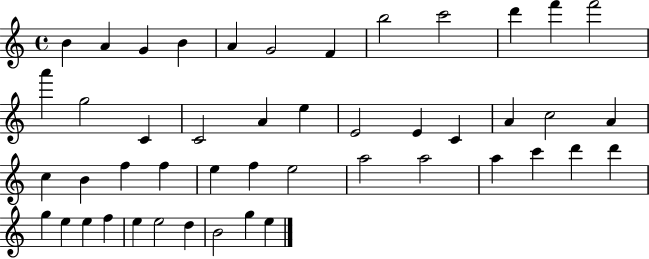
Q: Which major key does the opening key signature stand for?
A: C major